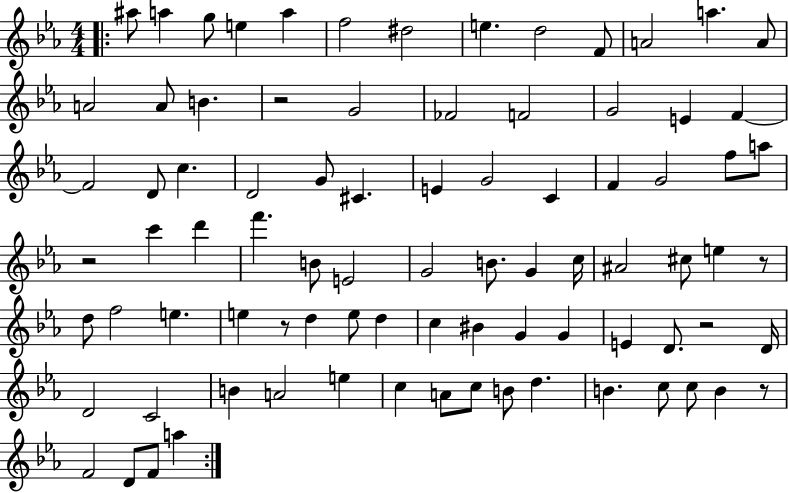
{
  \clef treble
  \numericTimeSignature
  \time 4/4
  \key ees \major
  \repeat volta 2 { \bar ".|:" ais''8 a''4 g''8 e''4 a''4 | f''2 dis''2 | e''4. d''2 f'8 | a'2 a''4. a'8 | \break a'2 a'8 b'4. | r2 g'2 | fes'2 f'2 | g'2 e'4 f'4~ | \break f'2 d'8 c''4. | d'2 g'8 cis'4. | e'4 g'2 c'4 | f'4 g'2 f''8 a''8 | \break r2 c'''4 d'''4 | f'''4. b'8 e'2 | g'2 b'8. g'4 c''16 | ais'2 cis''8 e''4 r8 | \break d''8 f''2 e''4. | e''4 r8 d''4 e''8 d''4 | c''4 bis'4 g'4 g'4 | e'4 d'8. r2 d'16 | \break d'2 c'2 | b'4 a'2 e''4 | c''4 a'8 c''8 b'8 d''4. | b'4. c''8 c''8 b'4 r8 | \break f'2 d'8 f'8 a''4 | }
}